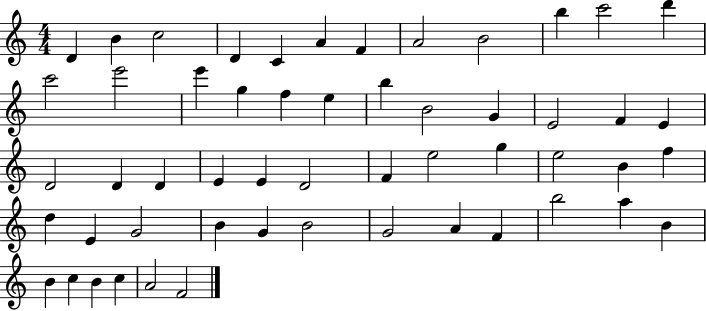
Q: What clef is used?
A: treble